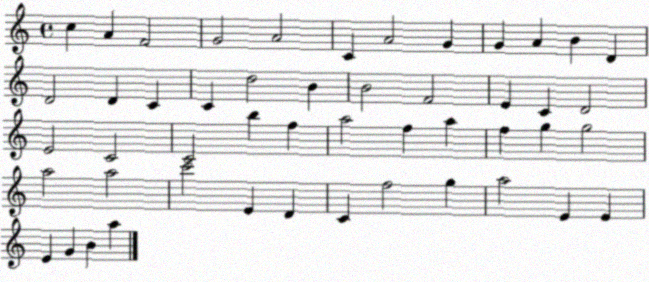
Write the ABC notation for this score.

X:1
T:
M:C
L:1/8
K:C
c2 A2 F4 | G4 A4 | C2 A4 G2 | G2 A2 B2 D2 |
D4 D2 C2 | C2 d4 B2 | B4 F4 | E2 C2 D4 |
E4 C4 | C4 b2 f2 | a4 f2 a2 | f2 g2 g4 |
a4 a4 | c'4 E2 D2 | C2 f4 g2 | a4 E2 E2 |
E2 G2 B2 a2 |]